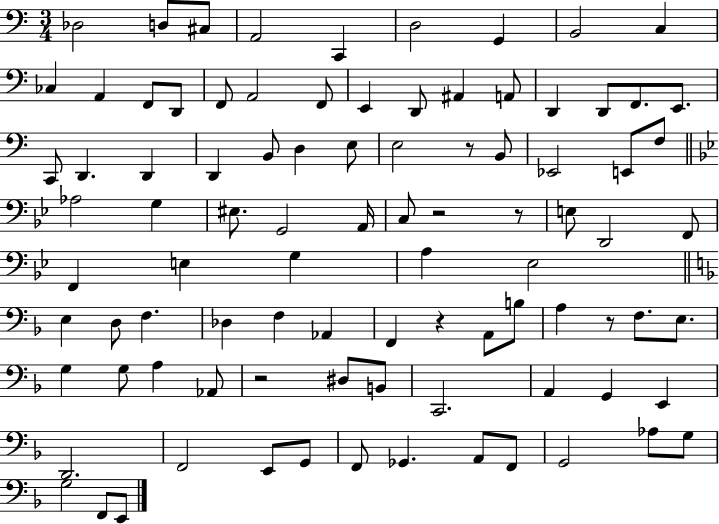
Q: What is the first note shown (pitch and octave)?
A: Db3